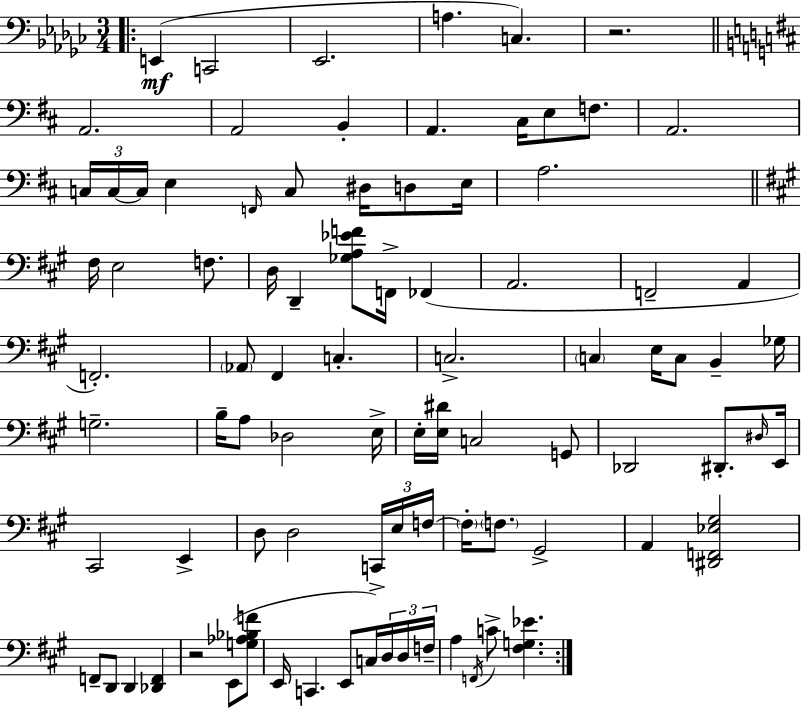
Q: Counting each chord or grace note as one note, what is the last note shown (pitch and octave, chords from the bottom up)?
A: [F#3,G3,Eb4]